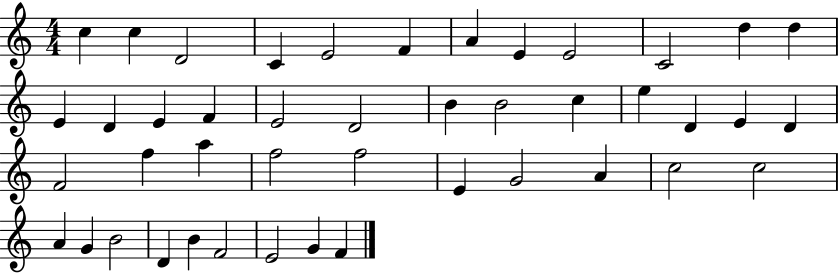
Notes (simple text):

C5/q C5/q D4/h C4/q E4/h F4/q A4/q E4/q E4/h C4/h D5/q D5/q E4/q D4/q E4/q F4/q E4/h D4/h B4/q B4/h C5/q E5/q D4/q E4/q D4/q F4/h F5/q A5/q F5/h F5/h E4/q G4/h A4/q C5/h C5/h A4/q G4/q B4/h D4/q B4/q F4/h E4/h G4/q F4/q